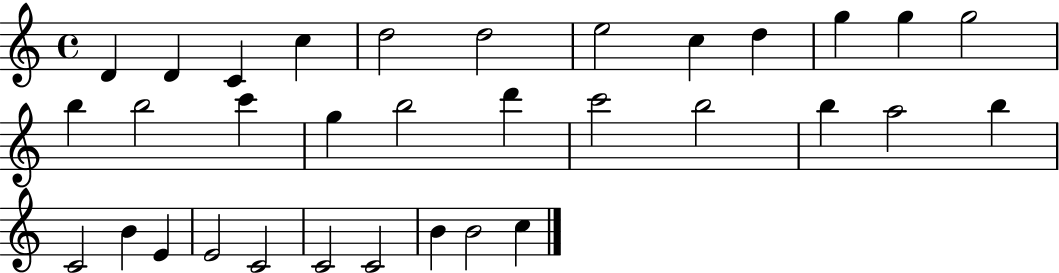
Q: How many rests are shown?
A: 0